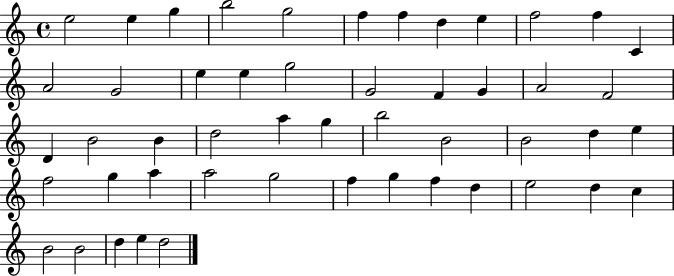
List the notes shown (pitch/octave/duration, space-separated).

E5/h E5/q G5/q B5/h G5/h F5/q F5/q D5/q E5/q F5/h F5/q C4/q A4/h G4/h E5/q E5/q G5/h G4/h F4/q G4/q A4/h F4/h D4/q B4/h B4/q D5/h A5/q G5/q B5/h B4/h B4/h D5/q E5/q F5/h G5/q A5/q A5/h G5/h F5/q G5/q F5/q D5/q E5/h D5/q C5/q B4/h B4/h D5/q E5/q D5/h